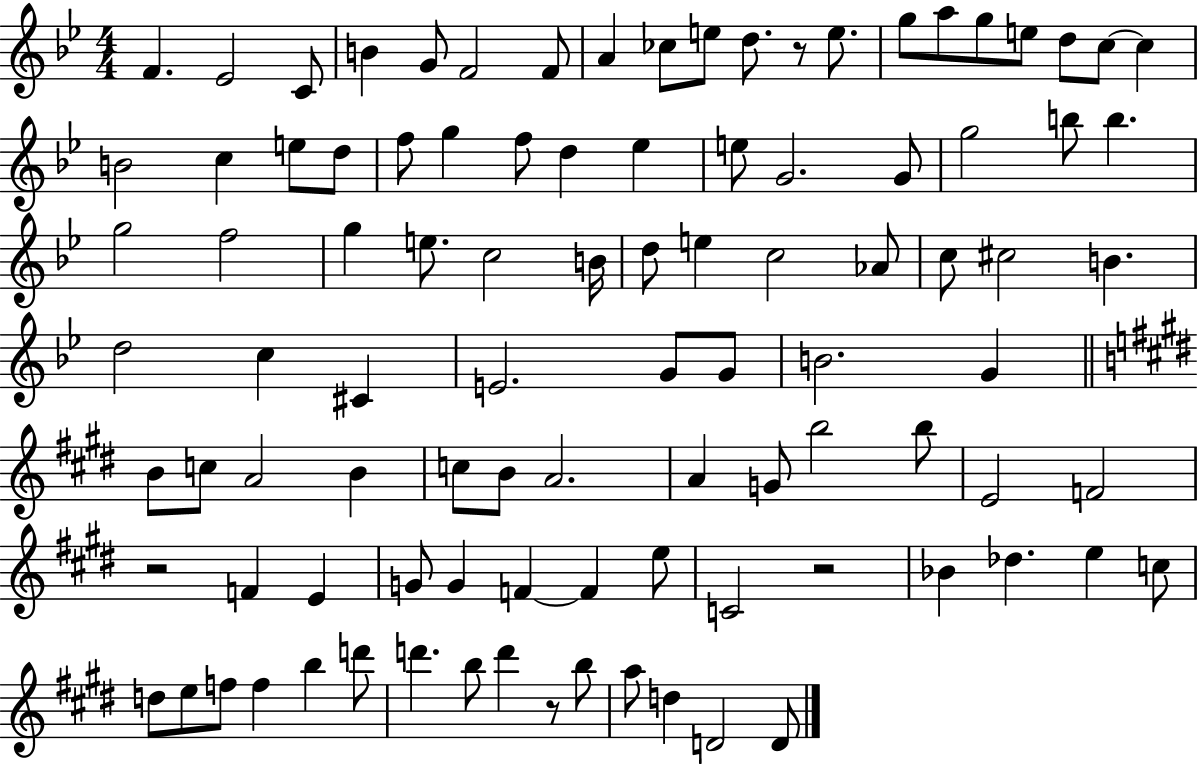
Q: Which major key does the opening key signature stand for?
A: Bb major